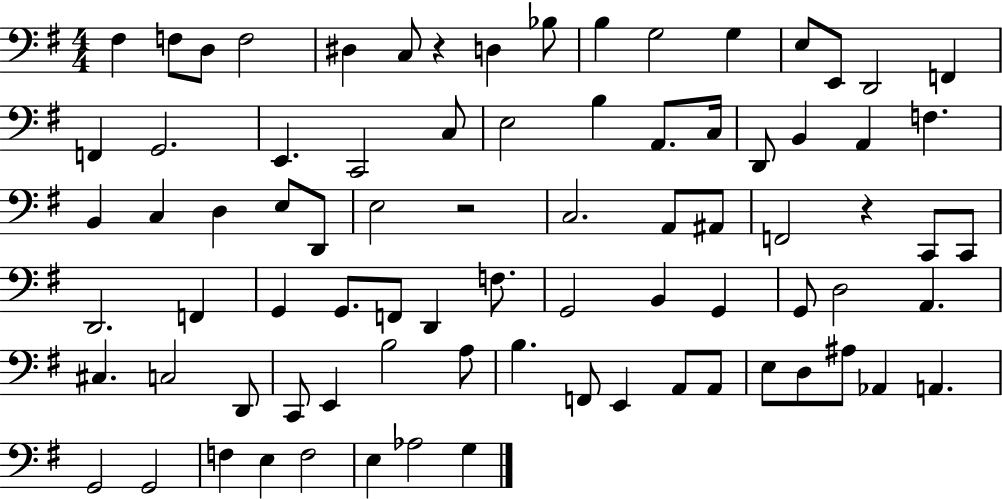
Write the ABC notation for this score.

X:1
T:
M:4/4
L:1/8
K:G clef=bass
F,2 =F, D, =F,4 | ^D,2 C, z2 =D,2 _B, | B,2 G,4 G,2 | E, E,, D,,4 =F,,2 |
=F,,2 G,,6 | E,,3 C,,4 C, | E,4 B,2 A,,3/2 C,/2 | D,, B,,2 A,,2 =F,3 |
B,,2 C,2 D,2 E, D,, | E,4 z4 | C,6 A,, ^A,, | =F,,4 z2 C,, C,, |
D,,6 =F,,2 | G,,2 G,,3/2 =F,, D,,2 =F,3/2 | G,,4 B,,2 G,,2 | G,, D,4 A,,3 |
^C,3 =C,4 D,, | C,, E,,2 B,4 A, | B,3 =F,, E,,2 A,, A,, | E, D, ^A, _A,,2 =A,,3 |
G,,4 G,,4 | =F,2 E,2 =F,4 | E,2 _A,4 G,2 |]